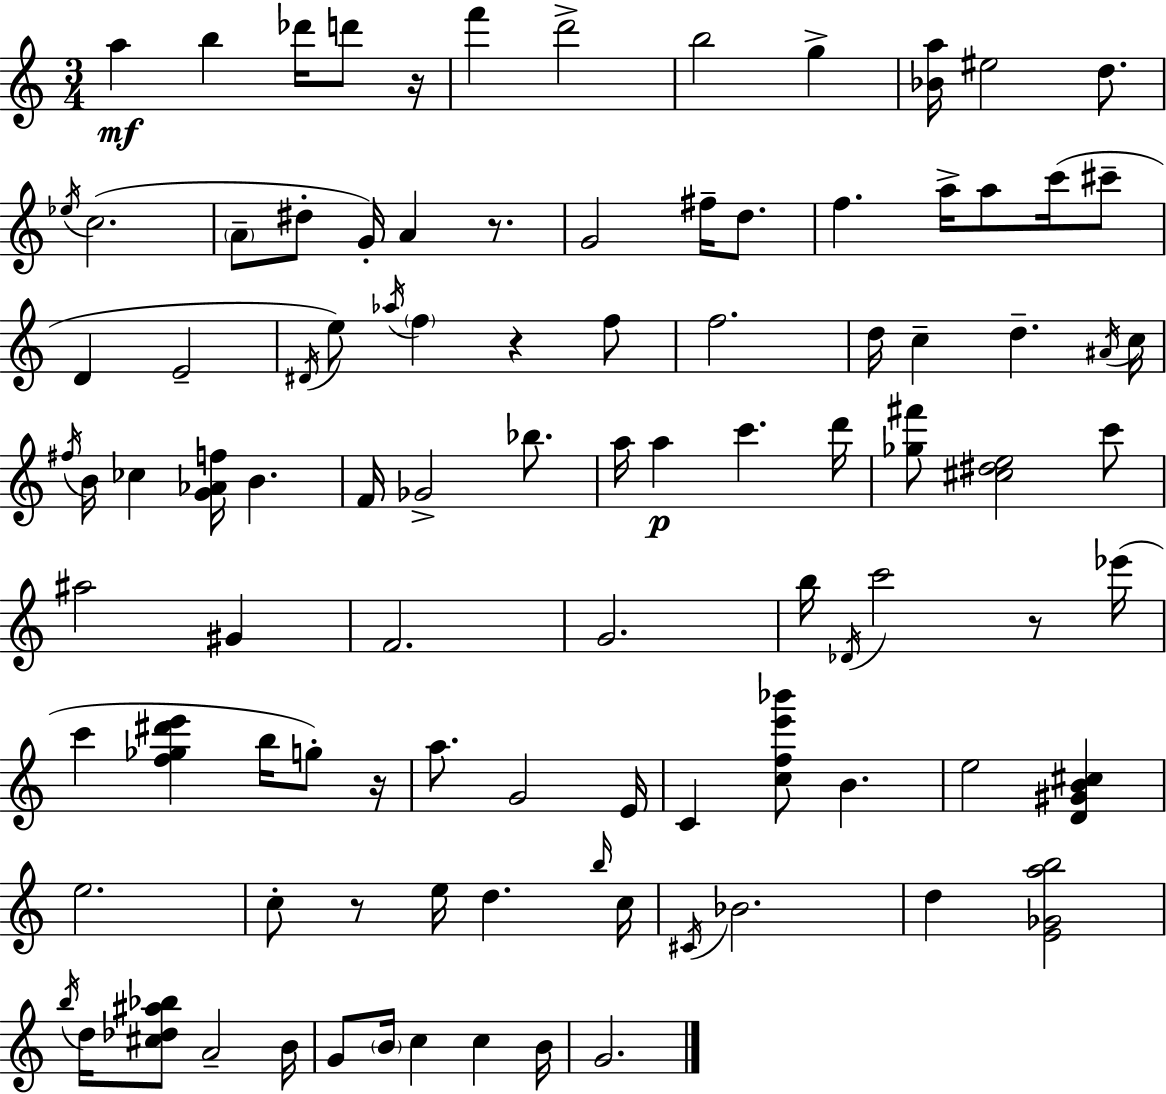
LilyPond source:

{
  \clef treble
  \numericTimeSignature
  \time 3/4
  \key a \minor
  a''4\mf b''4 des'''16 d'''8 r16 | f'''4 d'''2-> | b''2 g''4-> | <bes' a''>16 eis''2 d''8. | \break \acciaccatura { ees''16 }( c''2. | \parenthesize a'8-- dis''8-. g'16-.) a'4 r8. | g'2 fis''16-- d''8. | f''4. a''16-> a''8 c'''16( cis'''8-- | \break d'4 e'2-- | \acciaccatura { dis'16 } e''8) \acciaccatura { aes''16 } \parenthesize f''4 r4 f''8 | f''2. | d''16 c''4-- d''4.-- \acciaccatura { ais'16 } c''16 | \break \acciaccatura { fis''16 } b'16 ces''4 <g' aes' f''>16 b'4. | f'16 ges'2-> bes''8. | a''16 a''4\p c'''4. d'''16 | <ges'' fis'''>8 <cis'' dis'' e''>2 c'''8 | \break ais''2 gis'4 | f'2. | g'2. | b''16 \acciaccatura { des'16 } c'''2 r8 ees'''16( | \break c'''4 <f'' ges'' dis''' e'''>4 b''16 g''8-.) r16 | a''8. g'2 e'16 | c'4 <c'' f'' e''' bes'''>8 b'4. | e''2 <d' gis' b' cis''>4 | \break e''2. | c''8-. r8 e''16 d''4. \grace { b''16 } c''16 | \acciaccatura { cis'16 } bes'2. | d''4 <e' ges' a'' b''>2 | \break \acciaccatura { b''16 } d''16 <cis'' des'' ais'' bes''>8 a'2-- b'16 | g'8 \parenthesize b'16 c''4 c''4 b'16 | g'2. | \bar "|."
}